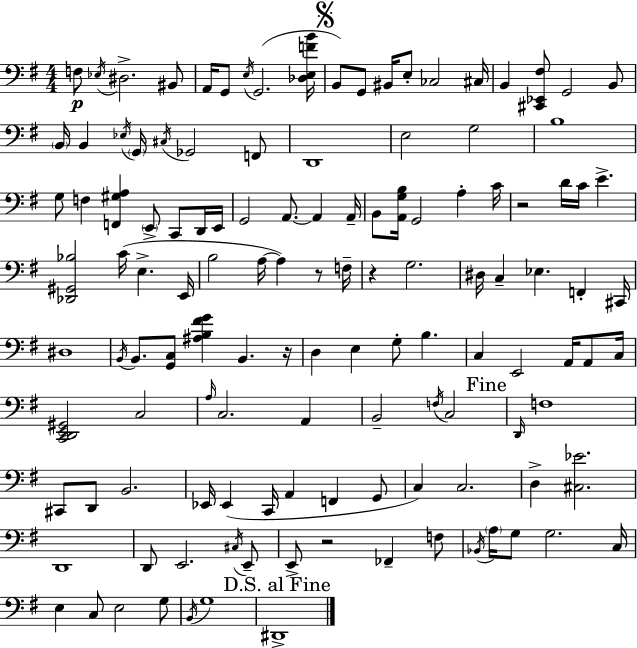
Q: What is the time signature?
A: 4/4